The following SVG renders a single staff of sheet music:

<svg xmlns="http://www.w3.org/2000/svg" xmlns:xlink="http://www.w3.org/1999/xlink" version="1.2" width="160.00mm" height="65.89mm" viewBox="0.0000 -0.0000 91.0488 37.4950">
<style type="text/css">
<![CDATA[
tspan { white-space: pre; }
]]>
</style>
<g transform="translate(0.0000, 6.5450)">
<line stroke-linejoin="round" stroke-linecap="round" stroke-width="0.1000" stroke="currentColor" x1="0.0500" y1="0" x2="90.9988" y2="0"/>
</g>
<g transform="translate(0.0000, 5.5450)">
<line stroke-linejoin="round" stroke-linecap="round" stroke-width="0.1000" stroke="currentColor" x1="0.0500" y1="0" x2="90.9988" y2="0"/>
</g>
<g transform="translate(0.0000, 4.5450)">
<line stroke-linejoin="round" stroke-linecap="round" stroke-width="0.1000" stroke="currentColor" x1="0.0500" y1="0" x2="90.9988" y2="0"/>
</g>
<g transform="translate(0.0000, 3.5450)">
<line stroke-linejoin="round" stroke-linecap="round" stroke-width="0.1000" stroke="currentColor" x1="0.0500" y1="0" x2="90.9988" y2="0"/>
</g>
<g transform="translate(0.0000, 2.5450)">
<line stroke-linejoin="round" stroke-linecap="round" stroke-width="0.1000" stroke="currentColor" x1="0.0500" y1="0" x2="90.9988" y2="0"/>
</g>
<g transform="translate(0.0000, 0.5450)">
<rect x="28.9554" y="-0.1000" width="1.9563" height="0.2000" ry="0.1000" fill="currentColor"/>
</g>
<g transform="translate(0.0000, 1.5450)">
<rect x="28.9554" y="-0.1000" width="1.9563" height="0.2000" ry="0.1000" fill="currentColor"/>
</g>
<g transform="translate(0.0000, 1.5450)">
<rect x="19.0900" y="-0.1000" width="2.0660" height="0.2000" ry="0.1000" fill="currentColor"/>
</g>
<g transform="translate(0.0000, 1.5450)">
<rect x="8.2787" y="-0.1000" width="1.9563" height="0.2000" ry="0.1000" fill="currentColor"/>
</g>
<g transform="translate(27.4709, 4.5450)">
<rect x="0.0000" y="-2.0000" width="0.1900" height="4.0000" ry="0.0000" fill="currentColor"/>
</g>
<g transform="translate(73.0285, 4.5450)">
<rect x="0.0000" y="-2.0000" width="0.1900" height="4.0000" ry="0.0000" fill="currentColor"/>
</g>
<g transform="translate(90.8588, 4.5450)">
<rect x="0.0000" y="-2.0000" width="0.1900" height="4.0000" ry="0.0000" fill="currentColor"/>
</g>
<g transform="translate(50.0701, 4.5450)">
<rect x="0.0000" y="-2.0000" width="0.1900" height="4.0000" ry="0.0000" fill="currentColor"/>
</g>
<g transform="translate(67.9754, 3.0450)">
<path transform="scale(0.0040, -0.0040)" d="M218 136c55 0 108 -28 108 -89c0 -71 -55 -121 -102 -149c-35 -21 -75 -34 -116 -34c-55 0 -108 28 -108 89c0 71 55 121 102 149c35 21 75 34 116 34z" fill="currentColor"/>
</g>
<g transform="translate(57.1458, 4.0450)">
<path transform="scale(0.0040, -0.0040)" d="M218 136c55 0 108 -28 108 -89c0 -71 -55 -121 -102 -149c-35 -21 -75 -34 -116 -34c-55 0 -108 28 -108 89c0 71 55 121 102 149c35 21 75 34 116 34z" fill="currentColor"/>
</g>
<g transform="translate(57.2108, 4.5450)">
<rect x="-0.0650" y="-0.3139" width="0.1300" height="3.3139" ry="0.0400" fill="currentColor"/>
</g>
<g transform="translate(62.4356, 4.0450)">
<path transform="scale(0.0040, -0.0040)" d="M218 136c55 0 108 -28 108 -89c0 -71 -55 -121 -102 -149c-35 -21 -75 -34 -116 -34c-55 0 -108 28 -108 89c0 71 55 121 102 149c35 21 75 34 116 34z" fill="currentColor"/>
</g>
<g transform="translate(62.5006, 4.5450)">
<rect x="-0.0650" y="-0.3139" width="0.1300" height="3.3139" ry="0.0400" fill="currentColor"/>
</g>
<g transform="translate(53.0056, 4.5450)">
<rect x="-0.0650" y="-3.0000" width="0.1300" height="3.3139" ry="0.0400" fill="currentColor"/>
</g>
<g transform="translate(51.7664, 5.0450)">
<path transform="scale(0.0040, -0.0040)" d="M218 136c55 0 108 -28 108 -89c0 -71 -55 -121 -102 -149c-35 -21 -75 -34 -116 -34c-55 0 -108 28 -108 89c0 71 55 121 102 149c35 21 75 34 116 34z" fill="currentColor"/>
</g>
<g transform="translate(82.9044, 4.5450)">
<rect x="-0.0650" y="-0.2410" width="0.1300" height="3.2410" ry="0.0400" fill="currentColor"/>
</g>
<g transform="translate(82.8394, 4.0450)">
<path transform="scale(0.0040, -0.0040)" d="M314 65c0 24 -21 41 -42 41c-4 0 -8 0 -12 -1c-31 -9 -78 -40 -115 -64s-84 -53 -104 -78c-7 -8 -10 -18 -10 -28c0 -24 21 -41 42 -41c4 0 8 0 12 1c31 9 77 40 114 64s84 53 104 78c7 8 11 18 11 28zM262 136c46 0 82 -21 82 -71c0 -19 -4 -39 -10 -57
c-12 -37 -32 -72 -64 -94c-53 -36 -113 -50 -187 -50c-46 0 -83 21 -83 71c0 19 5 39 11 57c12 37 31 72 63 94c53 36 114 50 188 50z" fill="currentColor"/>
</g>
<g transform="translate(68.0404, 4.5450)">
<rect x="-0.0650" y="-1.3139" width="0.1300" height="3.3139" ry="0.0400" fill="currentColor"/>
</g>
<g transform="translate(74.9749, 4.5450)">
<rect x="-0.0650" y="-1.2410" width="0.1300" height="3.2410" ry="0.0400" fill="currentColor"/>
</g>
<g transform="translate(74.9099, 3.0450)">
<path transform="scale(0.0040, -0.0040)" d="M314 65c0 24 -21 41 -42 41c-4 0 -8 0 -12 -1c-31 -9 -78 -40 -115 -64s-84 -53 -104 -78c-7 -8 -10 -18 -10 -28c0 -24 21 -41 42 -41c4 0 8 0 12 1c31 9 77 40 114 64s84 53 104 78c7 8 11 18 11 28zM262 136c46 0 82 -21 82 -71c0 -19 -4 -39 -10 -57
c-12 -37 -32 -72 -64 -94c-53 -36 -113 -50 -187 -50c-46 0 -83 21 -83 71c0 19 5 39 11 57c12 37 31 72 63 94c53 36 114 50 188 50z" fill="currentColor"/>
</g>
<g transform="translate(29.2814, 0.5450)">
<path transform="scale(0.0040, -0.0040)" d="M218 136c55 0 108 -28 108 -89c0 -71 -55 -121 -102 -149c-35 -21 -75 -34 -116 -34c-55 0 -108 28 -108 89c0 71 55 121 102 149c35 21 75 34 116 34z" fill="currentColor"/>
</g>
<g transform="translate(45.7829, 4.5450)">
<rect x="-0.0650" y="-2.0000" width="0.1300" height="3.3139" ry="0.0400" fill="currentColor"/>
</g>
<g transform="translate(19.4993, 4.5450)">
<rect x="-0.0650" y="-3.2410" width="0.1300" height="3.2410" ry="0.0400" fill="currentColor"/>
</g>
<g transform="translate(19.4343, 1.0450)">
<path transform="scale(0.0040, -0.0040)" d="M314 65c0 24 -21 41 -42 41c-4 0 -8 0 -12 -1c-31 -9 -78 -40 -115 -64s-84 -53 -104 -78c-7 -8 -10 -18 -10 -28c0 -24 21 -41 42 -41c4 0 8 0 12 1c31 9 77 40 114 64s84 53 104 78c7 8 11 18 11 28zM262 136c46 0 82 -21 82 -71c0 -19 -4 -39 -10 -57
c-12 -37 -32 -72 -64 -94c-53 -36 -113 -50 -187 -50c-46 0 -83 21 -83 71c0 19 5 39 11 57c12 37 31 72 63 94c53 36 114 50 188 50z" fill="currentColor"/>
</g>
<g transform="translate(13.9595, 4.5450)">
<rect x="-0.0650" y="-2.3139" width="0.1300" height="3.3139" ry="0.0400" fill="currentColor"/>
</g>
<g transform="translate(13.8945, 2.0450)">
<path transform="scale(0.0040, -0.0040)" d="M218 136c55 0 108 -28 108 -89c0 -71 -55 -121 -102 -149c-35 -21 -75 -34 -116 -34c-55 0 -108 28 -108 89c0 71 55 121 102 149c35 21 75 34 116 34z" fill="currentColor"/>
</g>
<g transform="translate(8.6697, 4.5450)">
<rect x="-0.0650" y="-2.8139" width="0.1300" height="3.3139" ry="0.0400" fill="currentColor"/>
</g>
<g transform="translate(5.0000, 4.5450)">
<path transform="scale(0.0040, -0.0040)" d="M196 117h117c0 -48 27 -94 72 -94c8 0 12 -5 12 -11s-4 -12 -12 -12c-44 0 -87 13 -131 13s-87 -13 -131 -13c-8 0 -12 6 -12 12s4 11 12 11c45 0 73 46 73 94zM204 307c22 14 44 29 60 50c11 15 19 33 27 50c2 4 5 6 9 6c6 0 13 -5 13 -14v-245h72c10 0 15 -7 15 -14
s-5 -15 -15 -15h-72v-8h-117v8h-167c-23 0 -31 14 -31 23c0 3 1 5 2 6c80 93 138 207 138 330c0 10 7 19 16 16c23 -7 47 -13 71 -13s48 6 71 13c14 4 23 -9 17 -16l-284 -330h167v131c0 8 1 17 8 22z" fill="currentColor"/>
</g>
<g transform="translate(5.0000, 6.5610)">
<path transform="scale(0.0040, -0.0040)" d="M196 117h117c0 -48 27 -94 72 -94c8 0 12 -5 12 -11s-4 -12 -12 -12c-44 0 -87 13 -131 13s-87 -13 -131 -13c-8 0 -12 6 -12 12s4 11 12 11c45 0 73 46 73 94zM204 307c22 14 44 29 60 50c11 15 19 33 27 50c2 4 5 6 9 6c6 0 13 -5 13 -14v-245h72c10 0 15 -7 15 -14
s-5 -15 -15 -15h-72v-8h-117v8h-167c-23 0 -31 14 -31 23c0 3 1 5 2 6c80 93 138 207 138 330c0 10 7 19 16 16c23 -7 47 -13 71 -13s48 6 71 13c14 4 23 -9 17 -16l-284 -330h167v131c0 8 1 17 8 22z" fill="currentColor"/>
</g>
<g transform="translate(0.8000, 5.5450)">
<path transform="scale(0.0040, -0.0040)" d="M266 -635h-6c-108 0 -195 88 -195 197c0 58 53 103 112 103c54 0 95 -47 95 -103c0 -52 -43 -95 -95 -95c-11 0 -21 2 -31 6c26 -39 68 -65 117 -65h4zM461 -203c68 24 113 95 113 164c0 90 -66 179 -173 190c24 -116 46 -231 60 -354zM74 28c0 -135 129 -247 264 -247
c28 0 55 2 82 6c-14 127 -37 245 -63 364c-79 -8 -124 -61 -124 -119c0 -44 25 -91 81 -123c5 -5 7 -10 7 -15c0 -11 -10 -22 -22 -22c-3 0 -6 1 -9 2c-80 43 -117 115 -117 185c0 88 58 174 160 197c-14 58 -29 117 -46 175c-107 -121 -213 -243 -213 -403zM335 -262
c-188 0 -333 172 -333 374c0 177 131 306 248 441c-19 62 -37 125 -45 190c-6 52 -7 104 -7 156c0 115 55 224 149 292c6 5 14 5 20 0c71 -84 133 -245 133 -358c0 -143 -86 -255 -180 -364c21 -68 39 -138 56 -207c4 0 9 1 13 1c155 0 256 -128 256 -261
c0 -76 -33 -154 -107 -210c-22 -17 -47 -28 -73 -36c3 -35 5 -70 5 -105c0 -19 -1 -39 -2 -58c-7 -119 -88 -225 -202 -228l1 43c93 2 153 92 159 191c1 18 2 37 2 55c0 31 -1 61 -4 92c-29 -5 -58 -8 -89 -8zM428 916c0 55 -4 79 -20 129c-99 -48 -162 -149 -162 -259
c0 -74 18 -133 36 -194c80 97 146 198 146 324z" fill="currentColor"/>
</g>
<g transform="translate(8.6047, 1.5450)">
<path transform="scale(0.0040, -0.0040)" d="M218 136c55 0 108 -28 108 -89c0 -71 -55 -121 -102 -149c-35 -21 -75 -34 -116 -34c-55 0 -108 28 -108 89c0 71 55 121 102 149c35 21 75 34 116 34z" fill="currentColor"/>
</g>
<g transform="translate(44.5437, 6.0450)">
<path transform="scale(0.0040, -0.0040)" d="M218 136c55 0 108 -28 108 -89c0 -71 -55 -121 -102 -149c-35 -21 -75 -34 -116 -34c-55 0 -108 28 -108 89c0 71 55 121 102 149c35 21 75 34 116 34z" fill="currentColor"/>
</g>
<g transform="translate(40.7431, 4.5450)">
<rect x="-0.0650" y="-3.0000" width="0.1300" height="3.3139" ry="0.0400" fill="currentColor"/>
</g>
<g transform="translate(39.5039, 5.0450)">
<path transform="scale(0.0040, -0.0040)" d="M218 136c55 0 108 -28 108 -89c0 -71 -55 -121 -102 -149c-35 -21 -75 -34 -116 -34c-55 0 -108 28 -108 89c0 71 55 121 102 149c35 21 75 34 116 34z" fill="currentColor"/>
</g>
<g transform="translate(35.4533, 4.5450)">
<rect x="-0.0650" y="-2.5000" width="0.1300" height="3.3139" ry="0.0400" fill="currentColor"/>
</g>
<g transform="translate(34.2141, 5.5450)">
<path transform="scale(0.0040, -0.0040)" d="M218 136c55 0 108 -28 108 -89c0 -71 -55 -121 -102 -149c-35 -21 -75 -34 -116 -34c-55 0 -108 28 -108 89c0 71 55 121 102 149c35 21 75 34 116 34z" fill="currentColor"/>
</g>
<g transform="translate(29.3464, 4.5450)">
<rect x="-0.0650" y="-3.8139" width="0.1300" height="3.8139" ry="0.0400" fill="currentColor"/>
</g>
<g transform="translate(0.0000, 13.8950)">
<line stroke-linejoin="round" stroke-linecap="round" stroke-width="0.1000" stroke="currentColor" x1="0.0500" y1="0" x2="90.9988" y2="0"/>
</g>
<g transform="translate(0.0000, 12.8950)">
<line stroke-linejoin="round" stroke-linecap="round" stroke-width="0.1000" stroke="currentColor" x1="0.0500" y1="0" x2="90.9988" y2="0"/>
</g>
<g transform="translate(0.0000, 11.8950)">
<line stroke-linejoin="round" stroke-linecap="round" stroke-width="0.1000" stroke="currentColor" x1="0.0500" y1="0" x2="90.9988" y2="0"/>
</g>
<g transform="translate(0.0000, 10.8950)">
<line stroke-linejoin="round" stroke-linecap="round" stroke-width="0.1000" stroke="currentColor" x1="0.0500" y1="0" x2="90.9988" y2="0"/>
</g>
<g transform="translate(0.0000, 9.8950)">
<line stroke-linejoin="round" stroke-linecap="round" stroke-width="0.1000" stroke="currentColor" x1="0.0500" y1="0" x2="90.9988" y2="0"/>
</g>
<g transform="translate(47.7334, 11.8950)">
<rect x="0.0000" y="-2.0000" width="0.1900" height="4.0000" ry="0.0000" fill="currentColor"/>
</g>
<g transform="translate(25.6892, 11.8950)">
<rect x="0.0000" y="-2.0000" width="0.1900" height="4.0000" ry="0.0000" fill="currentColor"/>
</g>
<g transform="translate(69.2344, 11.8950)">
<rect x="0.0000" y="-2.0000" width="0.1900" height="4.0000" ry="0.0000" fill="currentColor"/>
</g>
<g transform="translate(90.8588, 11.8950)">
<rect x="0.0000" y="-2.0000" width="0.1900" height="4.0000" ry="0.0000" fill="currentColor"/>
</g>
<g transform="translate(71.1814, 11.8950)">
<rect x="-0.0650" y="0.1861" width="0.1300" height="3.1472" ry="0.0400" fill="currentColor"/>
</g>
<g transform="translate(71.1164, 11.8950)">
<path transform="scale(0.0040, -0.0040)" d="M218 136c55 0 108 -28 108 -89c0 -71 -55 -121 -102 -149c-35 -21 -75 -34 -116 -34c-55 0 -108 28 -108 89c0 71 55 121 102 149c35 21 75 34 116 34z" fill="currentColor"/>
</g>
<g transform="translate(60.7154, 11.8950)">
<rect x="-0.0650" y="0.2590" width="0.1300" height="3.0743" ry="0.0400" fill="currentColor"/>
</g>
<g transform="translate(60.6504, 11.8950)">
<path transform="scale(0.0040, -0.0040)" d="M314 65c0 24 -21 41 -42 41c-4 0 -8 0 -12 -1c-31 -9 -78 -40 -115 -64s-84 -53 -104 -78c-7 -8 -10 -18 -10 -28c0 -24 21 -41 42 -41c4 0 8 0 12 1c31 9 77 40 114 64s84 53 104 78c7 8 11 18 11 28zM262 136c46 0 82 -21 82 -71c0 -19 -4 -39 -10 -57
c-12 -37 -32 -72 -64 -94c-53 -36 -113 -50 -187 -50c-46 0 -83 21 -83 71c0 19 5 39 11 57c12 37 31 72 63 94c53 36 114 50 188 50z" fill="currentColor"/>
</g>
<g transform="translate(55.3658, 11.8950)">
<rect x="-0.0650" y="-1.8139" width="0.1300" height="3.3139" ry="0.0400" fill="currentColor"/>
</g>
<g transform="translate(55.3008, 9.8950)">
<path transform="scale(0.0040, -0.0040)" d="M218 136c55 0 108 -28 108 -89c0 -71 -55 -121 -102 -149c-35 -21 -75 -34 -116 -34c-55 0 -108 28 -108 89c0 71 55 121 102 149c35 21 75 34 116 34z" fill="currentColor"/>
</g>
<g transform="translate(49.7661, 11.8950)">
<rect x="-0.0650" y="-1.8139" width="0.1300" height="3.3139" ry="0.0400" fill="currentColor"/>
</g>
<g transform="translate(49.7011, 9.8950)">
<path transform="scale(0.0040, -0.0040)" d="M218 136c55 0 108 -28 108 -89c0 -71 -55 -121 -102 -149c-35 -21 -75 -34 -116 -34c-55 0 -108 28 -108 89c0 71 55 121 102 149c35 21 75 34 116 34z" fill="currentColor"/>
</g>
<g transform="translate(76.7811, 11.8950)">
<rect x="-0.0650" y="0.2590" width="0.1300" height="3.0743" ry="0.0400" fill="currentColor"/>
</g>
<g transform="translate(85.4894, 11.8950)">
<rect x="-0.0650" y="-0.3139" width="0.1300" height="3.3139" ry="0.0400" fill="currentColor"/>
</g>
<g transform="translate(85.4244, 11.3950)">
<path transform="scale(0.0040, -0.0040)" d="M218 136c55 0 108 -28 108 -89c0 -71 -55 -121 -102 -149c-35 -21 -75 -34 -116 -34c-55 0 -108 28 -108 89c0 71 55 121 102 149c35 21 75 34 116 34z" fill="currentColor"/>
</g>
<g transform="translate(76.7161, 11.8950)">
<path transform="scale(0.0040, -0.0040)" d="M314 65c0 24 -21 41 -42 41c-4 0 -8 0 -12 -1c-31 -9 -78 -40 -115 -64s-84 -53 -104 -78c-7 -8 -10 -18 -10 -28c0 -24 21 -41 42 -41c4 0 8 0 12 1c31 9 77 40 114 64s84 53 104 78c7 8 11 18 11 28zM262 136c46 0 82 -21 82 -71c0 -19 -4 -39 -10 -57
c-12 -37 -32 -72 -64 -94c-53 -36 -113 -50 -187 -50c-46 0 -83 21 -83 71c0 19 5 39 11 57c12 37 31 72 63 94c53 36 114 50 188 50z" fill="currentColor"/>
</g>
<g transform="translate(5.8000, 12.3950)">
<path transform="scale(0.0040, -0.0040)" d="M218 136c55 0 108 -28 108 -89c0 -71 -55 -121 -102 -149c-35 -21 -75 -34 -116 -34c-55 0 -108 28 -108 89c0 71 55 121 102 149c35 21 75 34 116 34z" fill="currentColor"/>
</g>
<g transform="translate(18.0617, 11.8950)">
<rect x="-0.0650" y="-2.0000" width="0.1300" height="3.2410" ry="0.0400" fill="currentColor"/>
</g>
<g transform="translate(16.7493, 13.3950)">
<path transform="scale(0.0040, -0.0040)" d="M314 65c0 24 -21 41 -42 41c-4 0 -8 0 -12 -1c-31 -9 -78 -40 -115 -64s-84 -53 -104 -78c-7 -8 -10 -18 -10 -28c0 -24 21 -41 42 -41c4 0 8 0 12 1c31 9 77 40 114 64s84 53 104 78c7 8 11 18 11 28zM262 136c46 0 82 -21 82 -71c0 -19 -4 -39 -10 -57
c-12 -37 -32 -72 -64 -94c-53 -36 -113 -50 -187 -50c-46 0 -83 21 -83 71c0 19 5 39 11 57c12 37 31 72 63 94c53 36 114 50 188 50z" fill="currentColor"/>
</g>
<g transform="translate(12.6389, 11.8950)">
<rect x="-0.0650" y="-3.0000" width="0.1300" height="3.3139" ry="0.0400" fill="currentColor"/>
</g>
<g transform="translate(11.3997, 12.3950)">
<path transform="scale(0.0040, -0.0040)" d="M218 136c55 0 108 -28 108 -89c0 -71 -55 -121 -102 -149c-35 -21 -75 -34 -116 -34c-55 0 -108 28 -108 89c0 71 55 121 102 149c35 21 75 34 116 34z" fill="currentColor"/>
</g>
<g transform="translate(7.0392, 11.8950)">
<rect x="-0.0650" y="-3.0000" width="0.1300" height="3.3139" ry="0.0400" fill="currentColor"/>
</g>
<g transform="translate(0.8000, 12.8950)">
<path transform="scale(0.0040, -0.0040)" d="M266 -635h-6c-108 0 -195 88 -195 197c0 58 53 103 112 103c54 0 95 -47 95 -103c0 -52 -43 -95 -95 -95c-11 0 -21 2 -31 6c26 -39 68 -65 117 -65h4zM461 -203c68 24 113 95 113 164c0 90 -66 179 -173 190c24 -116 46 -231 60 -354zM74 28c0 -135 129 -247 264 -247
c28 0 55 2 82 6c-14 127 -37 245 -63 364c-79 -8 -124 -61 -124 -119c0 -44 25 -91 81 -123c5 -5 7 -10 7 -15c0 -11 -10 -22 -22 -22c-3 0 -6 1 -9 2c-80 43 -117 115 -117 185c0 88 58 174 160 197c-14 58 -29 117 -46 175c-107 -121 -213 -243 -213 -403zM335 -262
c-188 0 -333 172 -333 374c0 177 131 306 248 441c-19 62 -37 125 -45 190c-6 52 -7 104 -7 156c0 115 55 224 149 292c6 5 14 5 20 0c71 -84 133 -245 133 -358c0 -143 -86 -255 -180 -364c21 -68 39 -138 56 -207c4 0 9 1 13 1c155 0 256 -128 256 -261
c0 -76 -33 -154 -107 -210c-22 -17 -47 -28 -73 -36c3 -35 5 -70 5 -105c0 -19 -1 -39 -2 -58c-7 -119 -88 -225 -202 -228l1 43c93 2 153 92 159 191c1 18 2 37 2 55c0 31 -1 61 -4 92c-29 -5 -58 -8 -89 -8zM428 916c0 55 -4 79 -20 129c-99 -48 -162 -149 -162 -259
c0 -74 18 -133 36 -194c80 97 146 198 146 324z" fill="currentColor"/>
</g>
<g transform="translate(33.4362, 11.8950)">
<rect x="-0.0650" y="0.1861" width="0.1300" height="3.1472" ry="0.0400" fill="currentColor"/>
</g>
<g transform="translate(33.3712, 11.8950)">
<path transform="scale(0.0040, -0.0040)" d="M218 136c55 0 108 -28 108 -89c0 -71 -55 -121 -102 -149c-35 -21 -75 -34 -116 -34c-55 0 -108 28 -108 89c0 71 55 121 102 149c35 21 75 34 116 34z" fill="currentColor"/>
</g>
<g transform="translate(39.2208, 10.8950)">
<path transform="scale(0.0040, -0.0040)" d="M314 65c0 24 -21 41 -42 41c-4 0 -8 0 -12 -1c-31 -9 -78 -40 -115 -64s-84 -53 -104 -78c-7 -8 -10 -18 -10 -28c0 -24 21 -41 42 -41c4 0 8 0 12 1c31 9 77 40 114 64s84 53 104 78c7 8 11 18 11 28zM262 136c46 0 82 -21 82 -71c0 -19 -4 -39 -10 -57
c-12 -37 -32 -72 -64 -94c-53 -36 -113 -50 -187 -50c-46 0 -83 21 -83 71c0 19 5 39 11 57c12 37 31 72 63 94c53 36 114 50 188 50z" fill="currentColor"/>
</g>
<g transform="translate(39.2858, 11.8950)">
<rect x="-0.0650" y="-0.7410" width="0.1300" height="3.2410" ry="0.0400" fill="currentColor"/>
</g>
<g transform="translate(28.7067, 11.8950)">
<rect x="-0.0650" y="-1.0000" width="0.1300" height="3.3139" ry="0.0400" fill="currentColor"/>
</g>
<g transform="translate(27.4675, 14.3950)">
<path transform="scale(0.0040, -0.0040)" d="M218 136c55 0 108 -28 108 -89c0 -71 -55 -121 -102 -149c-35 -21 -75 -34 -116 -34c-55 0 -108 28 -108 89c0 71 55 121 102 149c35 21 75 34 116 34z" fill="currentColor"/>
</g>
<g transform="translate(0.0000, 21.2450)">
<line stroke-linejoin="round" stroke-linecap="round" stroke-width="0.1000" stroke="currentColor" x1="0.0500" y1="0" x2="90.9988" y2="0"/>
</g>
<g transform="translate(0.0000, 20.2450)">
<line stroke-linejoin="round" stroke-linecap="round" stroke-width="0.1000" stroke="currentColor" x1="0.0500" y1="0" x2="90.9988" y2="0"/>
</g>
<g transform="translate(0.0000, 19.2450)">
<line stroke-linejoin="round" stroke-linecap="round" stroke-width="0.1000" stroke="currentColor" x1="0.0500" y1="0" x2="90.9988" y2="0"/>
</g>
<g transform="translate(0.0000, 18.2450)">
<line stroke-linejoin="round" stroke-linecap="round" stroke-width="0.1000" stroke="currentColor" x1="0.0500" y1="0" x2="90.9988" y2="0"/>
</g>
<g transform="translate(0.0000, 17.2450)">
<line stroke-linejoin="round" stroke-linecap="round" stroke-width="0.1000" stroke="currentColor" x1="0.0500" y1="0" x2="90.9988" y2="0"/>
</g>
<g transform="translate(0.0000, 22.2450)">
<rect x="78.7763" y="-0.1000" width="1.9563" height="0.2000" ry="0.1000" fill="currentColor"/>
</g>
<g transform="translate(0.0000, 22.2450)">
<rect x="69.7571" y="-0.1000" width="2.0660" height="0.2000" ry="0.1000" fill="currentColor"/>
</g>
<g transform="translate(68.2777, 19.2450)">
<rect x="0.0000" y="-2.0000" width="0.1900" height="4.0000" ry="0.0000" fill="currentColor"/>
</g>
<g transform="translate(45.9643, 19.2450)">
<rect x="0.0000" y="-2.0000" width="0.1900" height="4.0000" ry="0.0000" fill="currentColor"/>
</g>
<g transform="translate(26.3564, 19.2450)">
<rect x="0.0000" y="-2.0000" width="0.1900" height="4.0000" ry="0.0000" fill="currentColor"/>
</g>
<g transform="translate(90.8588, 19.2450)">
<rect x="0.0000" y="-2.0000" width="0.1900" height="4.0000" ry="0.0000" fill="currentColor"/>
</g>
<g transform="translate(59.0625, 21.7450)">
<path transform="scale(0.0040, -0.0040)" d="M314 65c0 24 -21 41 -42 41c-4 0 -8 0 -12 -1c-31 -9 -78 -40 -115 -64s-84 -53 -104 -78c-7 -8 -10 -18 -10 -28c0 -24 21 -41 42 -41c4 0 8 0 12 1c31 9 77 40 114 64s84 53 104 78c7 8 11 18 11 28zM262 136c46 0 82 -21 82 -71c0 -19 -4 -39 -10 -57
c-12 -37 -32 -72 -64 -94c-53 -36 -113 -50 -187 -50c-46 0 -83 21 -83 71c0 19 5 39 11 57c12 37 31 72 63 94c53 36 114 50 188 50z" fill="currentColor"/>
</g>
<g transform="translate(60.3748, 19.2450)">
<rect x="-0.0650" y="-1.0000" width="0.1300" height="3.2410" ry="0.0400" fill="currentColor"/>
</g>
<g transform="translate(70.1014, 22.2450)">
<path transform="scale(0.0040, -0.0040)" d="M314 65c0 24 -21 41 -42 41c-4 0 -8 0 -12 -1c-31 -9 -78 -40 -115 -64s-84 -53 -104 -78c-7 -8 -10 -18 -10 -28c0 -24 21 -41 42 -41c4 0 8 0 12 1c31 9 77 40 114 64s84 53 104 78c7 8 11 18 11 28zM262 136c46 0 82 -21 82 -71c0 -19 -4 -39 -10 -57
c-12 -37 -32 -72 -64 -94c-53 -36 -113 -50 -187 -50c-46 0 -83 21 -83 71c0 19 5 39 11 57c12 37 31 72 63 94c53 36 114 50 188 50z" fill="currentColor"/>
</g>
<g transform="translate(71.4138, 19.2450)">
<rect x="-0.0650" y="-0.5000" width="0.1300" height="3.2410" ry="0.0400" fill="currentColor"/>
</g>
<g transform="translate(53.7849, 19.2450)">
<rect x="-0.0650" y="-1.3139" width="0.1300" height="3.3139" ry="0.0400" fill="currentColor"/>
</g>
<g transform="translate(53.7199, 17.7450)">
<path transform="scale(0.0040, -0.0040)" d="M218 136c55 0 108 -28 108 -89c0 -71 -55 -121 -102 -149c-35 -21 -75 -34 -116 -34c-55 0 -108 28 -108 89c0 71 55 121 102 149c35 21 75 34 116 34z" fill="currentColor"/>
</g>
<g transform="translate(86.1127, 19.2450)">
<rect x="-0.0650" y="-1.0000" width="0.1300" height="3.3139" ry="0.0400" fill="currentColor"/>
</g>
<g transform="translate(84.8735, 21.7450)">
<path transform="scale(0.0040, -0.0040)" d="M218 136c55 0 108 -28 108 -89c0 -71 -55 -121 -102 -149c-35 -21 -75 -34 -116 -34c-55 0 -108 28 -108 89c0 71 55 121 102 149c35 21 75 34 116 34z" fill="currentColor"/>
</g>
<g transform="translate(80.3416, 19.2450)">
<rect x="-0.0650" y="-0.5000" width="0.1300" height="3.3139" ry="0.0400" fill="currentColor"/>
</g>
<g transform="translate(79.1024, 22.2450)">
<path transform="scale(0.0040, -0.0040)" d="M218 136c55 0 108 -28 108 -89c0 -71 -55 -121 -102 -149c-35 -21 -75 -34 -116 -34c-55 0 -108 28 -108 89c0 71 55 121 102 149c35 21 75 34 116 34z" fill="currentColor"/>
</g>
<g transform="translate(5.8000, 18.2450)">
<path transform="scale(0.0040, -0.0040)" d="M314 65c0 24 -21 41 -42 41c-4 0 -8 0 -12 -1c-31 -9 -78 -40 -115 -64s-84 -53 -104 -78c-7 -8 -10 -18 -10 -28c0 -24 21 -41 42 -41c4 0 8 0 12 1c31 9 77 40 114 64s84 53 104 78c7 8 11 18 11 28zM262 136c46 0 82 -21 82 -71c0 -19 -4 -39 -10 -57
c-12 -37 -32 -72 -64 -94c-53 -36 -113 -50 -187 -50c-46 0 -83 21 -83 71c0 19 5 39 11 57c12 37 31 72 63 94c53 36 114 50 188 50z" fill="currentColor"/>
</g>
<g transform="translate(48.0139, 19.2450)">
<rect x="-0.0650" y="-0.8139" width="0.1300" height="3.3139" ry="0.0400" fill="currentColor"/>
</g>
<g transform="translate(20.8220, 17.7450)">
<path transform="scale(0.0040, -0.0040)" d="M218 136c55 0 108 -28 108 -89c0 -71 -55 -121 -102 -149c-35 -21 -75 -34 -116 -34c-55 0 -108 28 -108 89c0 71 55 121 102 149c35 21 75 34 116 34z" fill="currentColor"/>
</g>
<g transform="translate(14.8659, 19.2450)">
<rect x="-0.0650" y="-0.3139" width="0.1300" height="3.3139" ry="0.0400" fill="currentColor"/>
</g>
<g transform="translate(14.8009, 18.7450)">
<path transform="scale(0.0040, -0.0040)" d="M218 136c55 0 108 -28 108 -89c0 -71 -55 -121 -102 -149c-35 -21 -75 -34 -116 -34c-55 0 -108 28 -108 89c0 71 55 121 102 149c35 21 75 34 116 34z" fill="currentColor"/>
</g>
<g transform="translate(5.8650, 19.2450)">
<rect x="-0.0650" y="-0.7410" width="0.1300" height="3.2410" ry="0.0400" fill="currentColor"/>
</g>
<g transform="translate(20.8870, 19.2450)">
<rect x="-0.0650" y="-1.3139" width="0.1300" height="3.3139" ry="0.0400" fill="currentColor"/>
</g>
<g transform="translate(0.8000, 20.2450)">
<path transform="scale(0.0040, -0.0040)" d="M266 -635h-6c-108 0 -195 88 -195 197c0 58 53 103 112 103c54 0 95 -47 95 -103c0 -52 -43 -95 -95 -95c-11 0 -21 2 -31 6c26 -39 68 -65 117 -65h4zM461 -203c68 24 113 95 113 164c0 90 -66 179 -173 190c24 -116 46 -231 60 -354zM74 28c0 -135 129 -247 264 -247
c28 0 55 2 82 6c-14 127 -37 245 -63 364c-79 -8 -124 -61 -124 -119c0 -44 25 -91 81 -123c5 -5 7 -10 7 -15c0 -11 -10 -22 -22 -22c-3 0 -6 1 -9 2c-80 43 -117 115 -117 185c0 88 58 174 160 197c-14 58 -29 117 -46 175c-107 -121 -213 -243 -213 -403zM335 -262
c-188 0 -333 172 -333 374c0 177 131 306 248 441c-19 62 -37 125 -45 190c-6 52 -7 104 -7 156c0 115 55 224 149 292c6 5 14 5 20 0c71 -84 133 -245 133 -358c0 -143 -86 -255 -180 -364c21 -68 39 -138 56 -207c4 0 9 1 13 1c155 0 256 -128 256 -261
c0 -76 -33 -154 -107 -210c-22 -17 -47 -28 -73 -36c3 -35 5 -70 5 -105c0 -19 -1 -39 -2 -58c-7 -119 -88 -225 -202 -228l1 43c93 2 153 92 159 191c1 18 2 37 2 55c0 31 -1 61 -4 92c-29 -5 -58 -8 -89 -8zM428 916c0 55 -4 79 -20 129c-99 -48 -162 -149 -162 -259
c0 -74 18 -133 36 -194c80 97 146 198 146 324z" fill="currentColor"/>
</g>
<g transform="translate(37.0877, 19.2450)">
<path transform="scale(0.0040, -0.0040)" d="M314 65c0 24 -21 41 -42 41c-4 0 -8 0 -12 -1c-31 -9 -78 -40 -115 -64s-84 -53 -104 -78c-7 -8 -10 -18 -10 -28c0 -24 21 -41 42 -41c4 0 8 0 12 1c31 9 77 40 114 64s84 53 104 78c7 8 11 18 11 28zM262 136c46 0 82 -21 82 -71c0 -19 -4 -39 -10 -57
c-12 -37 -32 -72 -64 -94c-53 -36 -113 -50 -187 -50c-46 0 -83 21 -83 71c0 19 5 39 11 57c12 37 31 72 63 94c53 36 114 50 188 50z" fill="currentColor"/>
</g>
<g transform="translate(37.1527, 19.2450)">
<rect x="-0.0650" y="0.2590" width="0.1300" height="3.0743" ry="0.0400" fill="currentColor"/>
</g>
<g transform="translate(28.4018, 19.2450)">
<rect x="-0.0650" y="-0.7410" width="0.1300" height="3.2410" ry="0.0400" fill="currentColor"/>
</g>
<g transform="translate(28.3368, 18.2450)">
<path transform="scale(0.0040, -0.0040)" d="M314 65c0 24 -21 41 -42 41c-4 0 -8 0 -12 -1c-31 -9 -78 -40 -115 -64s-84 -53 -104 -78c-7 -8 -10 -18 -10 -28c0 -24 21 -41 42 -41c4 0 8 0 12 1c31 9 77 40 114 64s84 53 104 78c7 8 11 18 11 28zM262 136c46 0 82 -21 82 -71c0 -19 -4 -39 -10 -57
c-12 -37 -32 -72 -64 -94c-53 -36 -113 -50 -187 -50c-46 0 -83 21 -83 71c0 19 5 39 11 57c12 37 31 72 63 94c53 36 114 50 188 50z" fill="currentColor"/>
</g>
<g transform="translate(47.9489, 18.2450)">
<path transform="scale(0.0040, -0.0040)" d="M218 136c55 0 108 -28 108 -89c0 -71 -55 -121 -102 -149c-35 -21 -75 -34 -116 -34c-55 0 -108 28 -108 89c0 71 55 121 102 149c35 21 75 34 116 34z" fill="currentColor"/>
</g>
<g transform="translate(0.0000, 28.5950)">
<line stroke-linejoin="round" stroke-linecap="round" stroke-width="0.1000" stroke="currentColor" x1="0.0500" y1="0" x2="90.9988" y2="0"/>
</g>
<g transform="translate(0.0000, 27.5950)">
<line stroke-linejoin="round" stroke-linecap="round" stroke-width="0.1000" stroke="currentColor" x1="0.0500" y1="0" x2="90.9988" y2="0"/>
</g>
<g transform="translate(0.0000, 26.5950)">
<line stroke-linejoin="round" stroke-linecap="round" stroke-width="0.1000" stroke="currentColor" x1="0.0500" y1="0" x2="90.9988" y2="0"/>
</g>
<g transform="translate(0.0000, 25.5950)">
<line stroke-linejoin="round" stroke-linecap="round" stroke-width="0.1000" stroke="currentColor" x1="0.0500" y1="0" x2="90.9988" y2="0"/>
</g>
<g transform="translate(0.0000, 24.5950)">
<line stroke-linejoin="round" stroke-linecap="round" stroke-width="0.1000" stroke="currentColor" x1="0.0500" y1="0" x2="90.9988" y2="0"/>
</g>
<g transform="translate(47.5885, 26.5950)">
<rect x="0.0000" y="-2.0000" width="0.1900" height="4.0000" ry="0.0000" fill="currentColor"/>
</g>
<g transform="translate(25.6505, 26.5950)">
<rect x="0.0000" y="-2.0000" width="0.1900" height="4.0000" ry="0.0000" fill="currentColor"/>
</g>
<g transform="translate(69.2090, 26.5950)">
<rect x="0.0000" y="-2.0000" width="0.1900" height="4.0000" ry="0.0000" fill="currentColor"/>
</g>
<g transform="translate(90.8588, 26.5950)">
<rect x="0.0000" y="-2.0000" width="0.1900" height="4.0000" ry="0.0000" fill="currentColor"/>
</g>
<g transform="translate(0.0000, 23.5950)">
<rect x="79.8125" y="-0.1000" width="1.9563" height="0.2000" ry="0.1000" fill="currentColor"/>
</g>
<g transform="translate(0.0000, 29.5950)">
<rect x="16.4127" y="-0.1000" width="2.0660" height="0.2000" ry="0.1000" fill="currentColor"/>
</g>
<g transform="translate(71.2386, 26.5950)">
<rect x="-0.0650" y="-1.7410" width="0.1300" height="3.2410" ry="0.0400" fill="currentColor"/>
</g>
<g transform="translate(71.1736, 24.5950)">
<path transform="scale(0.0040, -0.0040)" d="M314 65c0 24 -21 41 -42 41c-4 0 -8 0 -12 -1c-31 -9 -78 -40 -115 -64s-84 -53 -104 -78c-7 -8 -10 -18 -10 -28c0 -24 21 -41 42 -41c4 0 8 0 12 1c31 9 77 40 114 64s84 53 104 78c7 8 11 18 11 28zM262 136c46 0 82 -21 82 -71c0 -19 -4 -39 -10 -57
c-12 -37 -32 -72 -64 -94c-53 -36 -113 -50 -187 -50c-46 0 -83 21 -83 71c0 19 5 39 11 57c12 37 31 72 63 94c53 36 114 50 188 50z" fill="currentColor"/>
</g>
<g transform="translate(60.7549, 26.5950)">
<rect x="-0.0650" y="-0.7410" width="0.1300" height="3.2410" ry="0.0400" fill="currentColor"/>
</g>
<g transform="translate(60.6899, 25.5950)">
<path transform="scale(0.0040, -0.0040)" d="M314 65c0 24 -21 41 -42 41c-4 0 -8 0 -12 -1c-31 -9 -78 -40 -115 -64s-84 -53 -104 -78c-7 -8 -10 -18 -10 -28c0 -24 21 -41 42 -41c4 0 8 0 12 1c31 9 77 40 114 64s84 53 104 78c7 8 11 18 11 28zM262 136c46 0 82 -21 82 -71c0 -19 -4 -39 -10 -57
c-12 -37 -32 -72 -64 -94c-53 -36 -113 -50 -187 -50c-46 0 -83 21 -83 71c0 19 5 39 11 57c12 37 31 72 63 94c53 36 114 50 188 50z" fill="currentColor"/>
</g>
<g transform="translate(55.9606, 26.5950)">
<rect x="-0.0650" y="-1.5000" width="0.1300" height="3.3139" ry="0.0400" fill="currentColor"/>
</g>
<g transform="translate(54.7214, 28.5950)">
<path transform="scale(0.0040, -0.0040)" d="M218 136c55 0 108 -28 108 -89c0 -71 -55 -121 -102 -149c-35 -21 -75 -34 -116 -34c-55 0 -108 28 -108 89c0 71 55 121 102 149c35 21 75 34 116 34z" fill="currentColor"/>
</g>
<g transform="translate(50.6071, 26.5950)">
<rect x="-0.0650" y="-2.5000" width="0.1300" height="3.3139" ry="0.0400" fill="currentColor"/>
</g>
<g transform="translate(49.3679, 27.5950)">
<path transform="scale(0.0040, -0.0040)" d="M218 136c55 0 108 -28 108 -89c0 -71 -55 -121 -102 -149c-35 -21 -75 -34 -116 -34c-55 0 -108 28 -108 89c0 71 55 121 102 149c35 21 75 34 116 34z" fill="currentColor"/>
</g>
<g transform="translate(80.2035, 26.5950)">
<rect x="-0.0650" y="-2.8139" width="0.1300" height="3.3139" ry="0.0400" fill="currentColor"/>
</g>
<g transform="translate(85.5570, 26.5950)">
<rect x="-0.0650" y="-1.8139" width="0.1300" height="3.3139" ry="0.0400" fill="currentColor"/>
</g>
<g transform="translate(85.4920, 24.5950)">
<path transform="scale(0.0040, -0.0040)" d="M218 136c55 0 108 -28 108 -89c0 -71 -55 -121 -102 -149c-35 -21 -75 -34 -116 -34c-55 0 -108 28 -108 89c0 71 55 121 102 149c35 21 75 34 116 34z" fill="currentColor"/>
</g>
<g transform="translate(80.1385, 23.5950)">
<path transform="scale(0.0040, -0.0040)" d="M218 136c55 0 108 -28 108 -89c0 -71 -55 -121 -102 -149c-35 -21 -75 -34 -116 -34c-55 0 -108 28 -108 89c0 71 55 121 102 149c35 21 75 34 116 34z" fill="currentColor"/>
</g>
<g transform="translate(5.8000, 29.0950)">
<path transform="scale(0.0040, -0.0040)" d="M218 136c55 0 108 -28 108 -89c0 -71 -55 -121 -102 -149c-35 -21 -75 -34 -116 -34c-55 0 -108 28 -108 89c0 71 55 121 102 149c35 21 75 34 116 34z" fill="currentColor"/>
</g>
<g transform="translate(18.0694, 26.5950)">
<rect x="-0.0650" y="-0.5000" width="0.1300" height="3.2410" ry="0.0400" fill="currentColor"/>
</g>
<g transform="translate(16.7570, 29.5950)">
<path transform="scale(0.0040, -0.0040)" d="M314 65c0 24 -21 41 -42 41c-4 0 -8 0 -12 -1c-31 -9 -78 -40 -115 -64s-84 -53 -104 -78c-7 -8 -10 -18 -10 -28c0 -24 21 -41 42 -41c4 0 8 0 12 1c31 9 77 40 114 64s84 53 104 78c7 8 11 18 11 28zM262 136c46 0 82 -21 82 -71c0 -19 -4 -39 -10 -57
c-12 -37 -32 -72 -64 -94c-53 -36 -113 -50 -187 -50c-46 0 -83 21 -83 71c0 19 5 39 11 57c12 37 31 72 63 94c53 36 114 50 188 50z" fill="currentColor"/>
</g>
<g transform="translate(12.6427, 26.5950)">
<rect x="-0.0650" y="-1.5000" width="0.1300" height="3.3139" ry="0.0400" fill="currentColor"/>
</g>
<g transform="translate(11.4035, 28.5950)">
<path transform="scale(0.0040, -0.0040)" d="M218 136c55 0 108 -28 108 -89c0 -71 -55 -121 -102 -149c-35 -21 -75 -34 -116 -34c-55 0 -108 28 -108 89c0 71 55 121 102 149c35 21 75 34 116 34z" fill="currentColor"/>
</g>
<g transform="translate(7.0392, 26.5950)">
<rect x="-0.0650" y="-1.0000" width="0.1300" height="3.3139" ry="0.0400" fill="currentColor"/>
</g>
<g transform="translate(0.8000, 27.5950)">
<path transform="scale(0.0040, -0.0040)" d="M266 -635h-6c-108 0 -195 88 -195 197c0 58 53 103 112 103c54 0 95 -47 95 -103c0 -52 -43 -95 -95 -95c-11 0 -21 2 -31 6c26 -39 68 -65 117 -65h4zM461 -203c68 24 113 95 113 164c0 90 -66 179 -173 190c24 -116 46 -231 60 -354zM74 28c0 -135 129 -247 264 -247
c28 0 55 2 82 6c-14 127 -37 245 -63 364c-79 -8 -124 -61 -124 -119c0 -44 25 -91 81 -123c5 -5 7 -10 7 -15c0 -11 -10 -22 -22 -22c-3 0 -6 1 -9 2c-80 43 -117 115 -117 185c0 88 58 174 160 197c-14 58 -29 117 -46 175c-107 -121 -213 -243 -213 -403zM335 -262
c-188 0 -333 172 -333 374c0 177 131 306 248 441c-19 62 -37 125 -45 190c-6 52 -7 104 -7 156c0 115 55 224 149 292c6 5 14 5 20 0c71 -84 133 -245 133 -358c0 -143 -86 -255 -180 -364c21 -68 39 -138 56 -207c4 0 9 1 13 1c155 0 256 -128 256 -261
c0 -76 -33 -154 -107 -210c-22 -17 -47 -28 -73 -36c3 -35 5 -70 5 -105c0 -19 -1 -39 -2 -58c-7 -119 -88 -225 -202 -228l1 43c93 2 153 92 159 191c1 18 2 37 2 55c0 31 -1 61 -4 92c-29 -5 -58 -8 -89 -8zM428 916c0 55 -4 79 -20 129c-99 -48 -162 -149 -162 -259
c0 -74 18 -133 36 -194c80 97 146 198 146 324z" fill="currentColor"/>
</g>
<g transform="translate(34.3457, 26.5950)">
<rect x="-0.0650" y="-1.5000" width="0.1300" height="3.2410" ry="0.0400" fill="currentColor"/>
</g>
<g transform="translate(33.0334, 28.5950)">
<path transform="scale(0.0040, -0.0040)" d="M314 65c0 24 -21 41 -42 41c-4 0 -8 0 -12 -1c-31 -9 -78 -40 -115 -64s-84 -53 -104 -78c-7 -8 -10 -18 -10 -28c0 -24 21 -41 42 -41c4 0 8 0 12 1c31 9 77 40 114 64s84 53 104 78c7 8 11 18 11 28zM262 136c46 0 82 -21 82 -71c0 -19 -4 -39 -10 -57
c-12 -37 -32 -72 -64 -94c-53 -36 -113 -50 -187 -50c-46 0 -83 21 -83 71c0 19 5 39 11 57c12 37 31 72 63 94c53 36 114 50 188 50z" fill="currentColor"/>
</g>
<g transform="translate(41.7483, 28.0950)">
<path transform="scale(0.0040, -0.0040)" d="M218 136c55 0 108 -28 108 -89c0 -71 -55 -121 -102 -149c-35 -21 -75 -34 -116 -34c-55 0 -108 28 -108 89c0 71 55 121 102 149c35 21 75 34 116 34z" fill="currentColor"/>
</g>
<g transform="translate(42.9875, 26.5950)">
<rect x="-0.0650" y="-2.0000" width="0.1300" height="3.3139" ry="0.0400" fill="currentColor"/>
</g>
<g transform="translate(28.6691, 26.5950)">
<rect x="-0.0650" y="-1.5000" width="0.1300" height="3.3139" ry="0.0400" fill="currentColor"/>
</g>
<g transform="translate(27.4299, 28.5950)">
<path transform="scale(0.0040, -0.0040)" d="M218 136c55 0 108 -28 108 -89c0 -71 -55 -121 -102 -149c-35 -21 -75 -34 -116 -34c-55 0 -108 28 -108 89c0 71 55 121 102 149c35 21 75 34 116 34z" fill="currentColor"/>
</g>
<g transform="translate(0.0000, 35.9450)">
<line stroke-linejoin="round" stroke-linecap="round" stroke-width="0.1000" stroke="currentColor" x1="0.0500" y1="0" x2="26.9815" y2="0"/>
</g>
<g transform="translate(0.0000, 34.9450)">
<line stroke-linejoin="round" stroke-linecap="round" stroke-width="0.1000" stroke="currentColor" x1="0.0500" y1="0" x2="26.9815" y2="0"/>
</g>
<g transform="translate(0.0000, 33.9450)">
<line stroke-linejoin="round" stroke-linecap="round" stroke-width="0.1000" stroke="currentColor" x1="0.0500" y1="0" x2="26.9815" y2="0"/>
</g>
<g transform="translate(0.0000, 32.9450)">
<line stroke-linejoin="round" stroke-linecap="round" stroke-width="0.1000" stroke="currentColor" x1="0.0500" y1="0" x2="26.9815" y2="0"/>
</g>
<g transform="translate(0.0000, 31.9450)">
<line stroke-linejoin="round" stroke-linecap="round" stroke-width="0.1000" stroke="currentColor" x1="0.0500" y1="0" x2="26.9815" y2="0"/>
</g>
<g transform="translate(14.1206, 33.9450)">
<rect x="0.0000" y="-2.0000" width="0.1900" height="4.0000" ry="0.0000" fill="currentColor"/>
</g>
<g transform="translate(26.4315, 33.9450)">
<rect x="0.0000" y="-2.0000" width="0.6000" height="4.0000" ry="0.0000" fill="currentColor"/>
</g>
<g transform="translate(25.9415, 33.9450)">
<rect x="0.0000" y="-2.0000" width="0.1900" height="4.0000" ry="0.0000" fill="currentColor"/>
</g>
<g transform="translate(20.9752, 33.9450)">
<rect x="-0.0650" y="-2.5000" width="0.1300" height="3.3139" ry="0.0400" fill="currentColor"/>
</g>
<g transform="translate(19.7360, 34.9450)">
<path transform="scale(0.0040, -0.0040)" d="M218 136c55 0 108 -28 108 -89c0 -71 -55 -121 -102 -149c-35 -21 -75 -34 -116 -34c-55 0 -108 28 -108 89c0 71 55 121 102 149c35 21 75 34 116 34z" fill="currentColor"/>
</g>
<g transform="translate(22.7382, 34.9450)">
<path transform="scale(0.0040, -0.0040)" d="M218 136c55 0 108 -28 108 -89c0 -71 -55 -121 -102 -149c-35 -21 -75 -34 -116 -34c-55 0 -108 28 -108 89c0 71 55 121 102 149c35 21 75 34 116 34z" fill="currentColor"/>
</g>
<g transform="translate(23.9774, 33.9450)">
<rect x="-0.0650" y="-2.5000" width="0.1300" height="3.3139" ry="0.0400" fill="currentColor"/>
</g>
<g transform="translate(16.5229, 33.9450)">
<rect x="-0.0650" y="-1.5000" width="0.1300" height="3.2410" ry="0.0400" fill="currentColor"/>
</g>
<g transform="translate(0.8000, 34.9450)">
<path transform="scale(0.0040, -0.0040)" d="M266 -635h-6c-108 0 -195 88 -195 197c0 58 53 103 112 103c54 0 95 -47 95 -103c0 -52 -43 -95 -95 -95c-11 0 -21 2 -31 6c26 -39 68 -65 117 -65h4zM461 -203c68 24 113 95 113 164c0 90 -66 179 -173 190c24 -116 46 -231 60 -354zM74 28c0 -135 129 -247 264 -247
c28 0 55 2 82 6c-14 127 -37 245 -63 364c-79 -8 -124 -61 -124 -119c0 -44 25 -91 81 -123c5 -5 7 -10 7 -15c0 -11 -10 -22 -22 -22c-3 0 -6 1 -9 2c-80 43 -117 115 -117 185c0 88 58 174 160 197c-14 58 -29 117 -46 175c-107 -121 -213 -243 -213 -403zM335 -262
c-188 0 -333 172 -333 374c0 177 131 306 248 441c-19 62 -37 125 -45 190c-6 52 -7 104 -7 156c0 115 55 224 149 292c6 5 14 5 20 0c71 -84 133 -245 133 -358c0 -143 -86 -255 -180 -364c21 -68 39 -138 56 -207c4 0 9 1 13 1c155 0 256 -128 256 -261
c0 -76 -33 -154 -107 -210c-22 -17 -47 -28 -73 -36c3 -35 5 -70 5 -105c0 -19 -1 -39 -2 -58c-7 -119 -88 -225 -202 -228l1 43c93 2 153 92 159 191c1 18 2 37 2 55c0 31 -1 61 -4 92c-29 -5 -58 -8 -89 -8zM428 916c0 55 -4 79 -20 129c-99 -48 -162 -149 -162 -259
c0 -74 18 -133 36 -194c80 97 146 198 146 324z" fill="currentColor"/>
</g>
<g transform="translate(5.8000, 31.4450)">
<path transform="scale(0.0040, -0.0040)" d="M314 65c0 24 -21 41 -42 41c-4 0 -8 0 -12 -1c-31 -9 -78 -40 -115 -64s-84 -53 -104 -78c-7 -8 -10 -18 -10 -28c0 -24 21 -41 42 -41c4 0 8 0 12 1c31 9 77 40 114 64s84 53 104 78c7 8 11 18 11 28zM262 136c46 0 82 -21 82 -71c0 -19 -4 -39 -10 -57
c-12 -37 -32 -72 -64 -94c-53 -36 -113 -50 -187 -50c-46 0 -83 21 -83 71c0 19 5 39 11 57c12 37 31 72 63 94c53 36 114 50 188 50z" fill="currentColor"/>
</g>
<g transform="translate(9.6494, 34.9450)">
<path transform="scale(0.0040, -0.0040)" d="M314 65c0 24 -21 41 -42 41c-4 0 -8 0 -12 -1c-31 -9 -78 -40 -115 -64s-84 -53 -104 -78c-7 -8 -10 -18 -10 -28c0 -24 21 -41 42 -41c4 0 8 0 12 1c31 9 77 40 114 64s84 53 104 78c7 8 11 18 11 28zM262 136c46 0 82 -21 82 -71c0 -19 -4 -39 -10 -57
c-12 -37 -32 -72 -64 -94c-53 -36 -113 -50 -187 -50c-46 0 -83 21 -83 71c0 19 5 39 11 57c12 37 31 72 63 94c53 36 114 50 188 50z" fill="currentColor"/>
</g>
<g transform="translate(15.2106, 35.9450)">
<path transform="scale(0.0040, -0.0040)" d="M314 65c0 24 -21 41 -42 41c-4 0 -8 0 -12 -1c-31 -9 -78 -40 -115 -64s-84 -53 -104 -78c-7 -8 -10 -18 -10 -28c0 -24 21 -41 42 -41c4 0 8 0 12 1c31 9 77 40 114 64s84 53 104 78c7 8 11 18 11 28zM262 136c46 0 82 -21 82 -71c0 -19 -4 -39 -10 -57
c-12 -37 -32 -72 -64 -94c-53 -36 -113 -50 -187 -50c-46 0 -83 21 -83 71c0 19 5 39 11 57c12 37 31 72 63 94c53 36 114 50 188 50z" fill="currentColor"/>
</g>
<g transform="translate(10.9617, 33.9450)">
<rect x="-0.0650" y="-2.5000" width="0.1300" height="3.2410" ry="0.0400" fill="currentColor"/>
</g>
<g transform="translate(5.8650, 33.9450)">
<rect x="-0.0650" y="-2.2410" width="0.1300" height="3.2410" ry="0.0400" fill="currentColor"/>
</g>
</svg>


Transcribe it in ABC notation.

X:1
T:
M:4/4
L:1/8
K:C
a2 g2 b4 | c'2 G2 A2 F2 | A2 c2 c2 e2 | e4 c4 |
A2 A2 F4 | D2 B2 d4 | f2 f2 B4 | B2 B4 c2 |
d4 c2 e2 | d4 B4 | d2 e2 D4 | C4 C2 D2 |
D2 E2 C4 | E2 E4 F2 | G2 E2 d4 | f4 a2 f2 |
g4 G4 | E4 G2 G2 |]